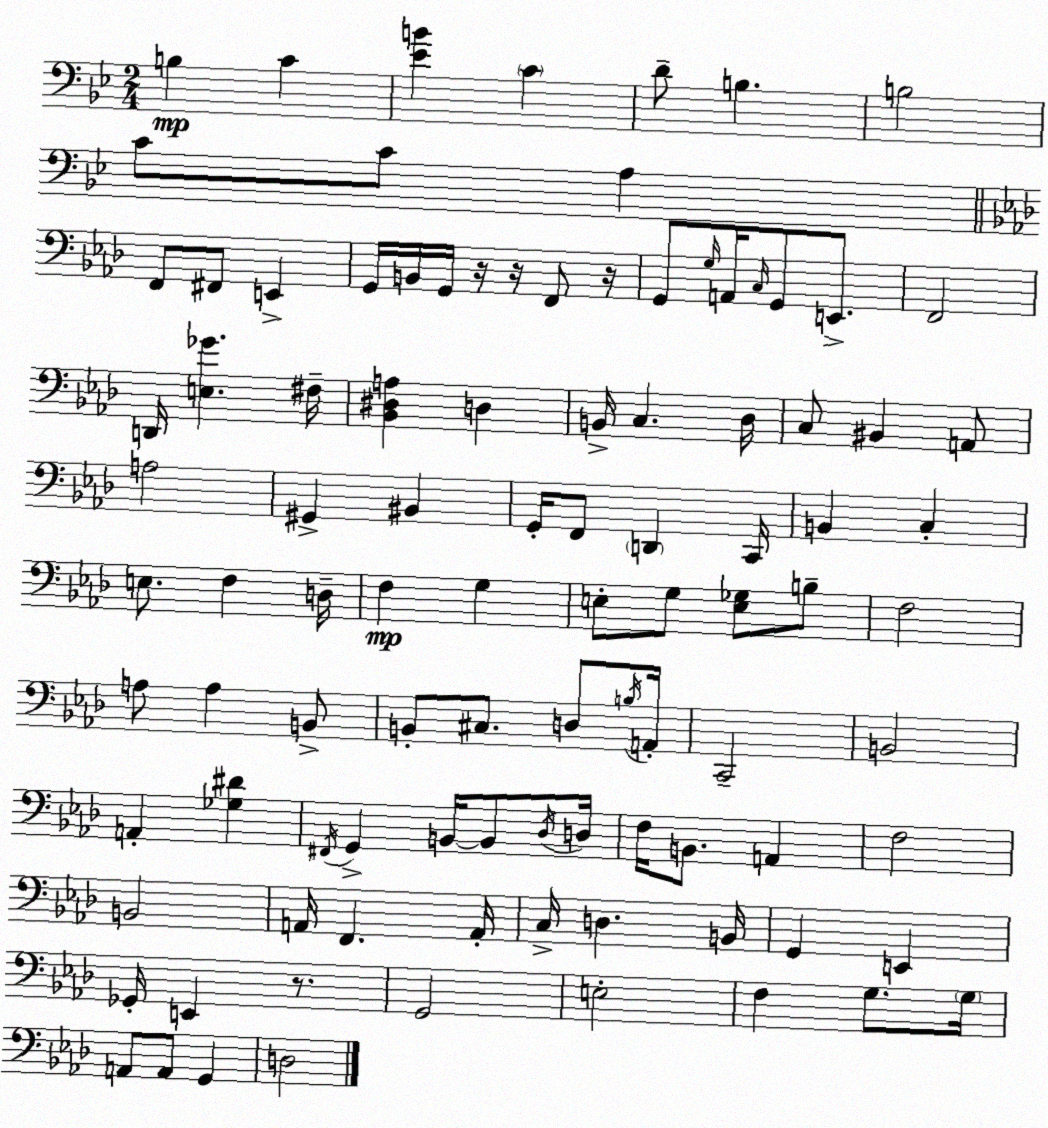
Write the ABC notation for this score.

X:1
T:
M:2/4
L:1/8
K:Bb clef=bass
!mp!=B,2 C2 | [E=B]2 C2 | !tenuto!D =B,3 | =B,4 |
C C A,2 ||
K:Ab clef=bass
F,, ^F,, !accent!=E,,2 | G,,/2 =B,,/2 G,,/2 z/2 z/2 F,, z/2 | G,, {G,/2} =A,,/2 {C,/2} G,, !accent!=E,,3/2 | F,,4 |
=D,,/2 [=E,_G]3 !tenuto!^F,/2 | [B,,^D,=A,]2 =D,2 | !accent!=B,,/2 C,3 D,/2 | C, ^B,,2 =A,, |
=A,4 | !accent!^G,,2 ^B,,2 | .G,,/2 F,, =D,,2 C,,/2 | =B,,2 .C,2 |
=E,3/2 F,2 !tenuto!=D,/2 | !mp!F,2 G,2 | .=E, G, [=E,_G,] !tenuto!=B, | F,4 |
=A, =A,2 !accent!=B,, | .=B,, ^C,3/2 =D, {/=B,/2} .=A,,/2 | !tenuto!C,,4 | =B,,4 |
.=A,,2 [_G,^D]2 | {/^F,,/2} !accent!G,,2 =B,,/2- =B,, {/D,/2} =D,/2 | F,/2 =B,,3/2 =A,,2 | F,4 |
=B,,4 | =A,,/2 F,,3 .=A,,/2 | !accent!C,/2 =D,3 =B,,/2 | G,,2 =E,,2 |
._G,,/2 =E,,2 z3/2 | G,,4 | .=E,4 | F,2 G,3/2 G,/2 |
=A,, =A,, G,,2 | =D,4 |]